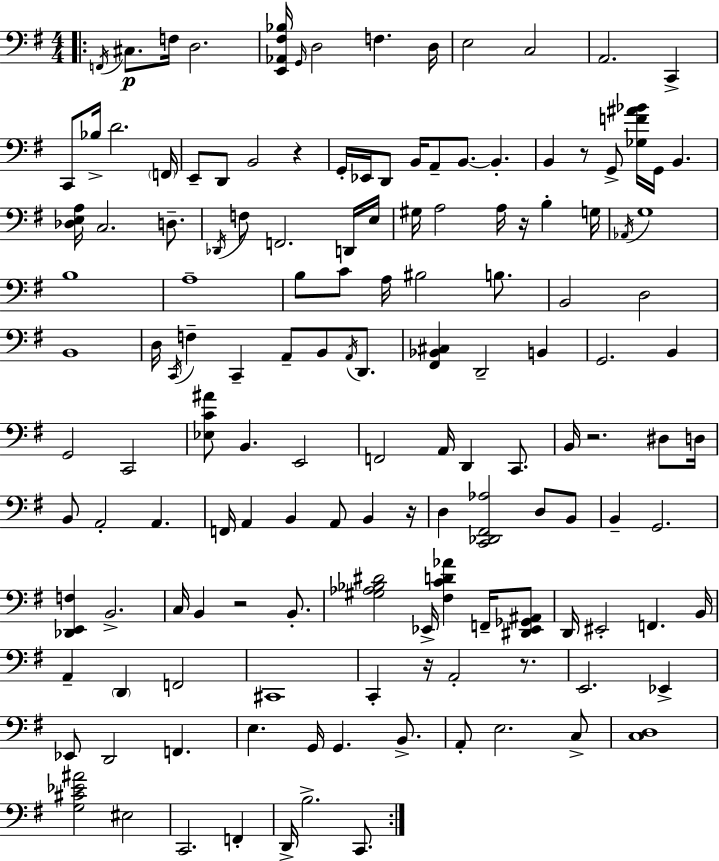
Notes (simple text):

{F2/s} C#3/e. F3/s D3/h. [E2,Ab2,F#3,Bb3]/s {G2/s} D3/h F3/q. D3/s E3/h C3/h A2/h. C2/q C2/e Bb3/s D4/h. F2/s E2/e D2/e B2/h R/q G2/s Eb2/s D2/e B2/s A2/e B2/e. B2/q. B2/q R/e G2/e [Gb3,F4,A#4,Bb4]/s G2/s B2/q. [Db3,E3,A3]/s C3/h. D3/e. {Db2/s} F3/e F2/h. D2/s E3/s G#3/s A3/h A3/s R/s B3/q G3/s {Ab2/s} G3/w B3/w A3/w B3/e C4/e A3/s B#3/h B3/e. B2/h D3/h B2/w D3/s {C2/s} F3/q C2/q A2/e B2/e {A2/s} D2/e. [F#2,Bb2,C#3]/q D2/h B2/q G2/h. B2/q G2/h C2/h [Eb3,C4,A#4]/e B2/q. E2/h F2/h A2/s D2/q C2/e. B2/s R/h. D#3/e D3/s B2/e A2/h A2/q. F2/s A2/q B2/q A2/e B2/q R/s D3/q [C2,Db2,F#2,Ab3]/h D3/e B2/e B2/q G2/h. [Db2,E2,F3]/q B2/h. C3/s B2/q R/h B2/e. [G#3,Ab3,Bb3,D#4]/h Eb2/s [F#3,C4,D4,Ab4]/q F2/s [D#2,Eb2,Gb2,A#2]/e D2/s E#2/h F2/q. B2/s A2/q D2/q F2/h C#2/w C2/q R/s A2/h R/e. E2/h. Eb2/q Eb2/e D2/h F2/q. E3/q. G2/s G2/q. B2/e. A2/e E3/h. C3/e [C3,D3]/w [G3,C#4,Eb4,A#4]/h E#3/h C2/h. F2/q D2/s B3/h. C2/e.